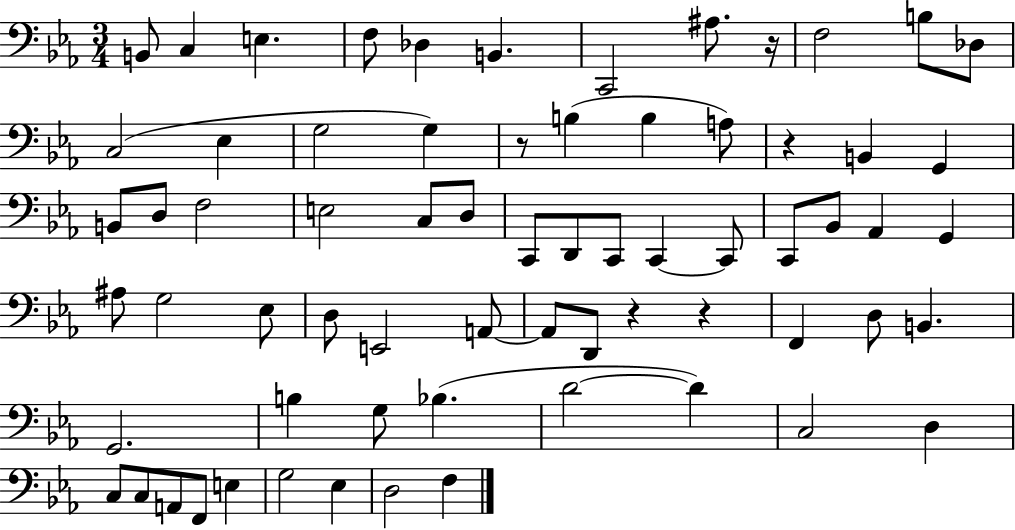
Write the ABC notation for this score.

X:1
T:
M:3/4
L:1/8
K:Eb clef=bass
=B,, C,2 =E,3 | F, _D,2 =B,,3 | C,,4 ^A,3/2 z/2 | F,4 =B, _D, |
(C,4 E,2 | G,4 G,2) | z (=B,2 =B,2 =A,) | z2 =B,,2 G,,2 |
=B,, D, F,4 | =E,4 C, D, | C,, D,, C,, C,,2- C,, | C,, B,, A,,2 G,,2 |
^A, G,4 E, | D, =E,,4 =A,,- | =A,, D,, z2 z2 | F,,2 D, =B,,3 |
G,,6 | =B,2 G, (_B,3 | D4- D2) | C,4 D,2 |
C, C, =A,, F,, =E,2 | G,4 E,2 | D,4 F,2 |]